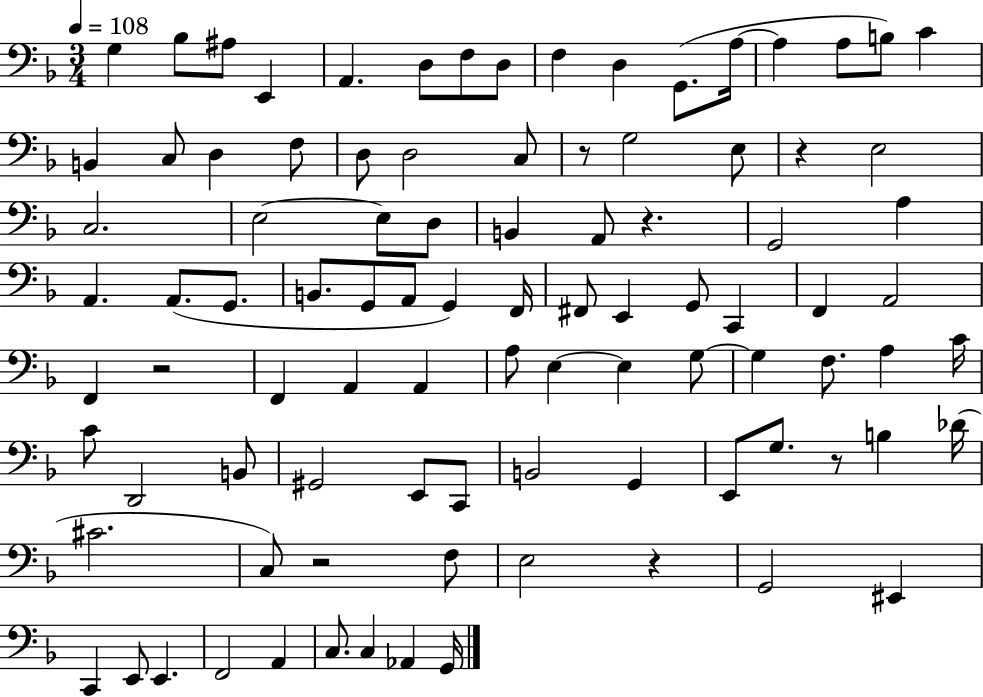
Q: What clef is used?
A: bass